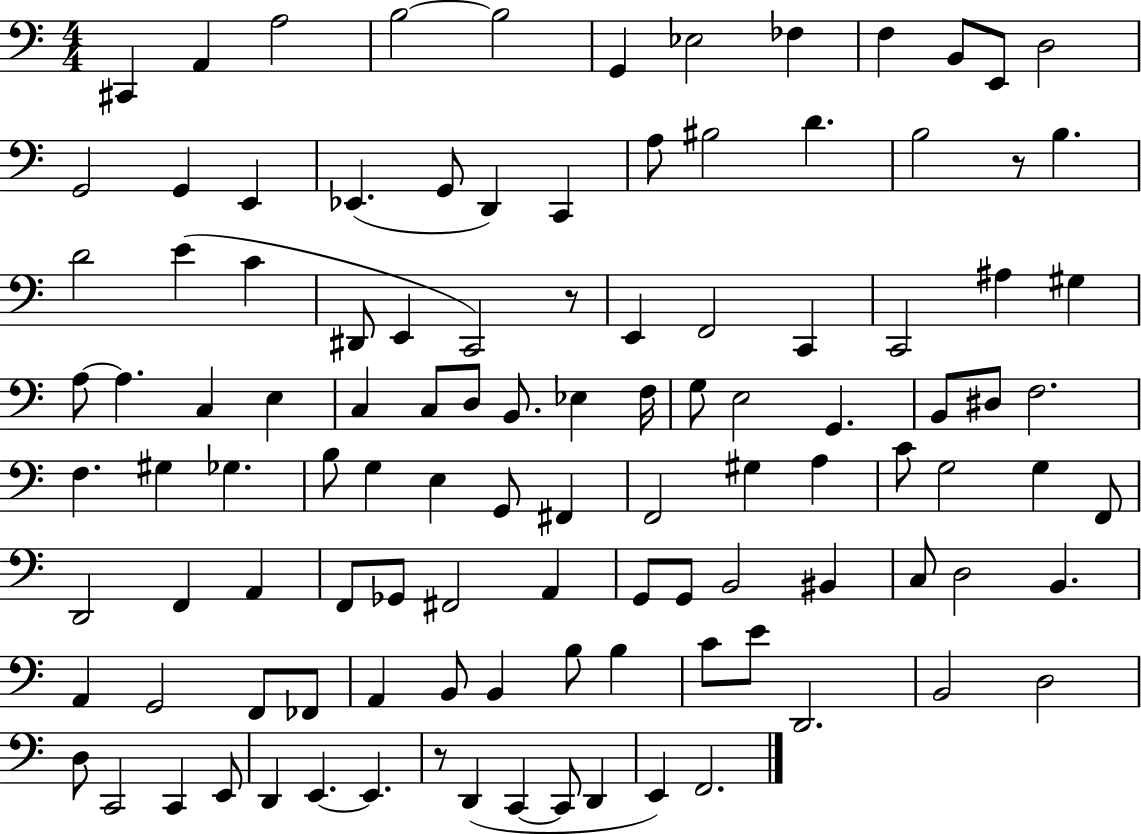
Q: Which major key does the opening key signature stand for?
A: C major